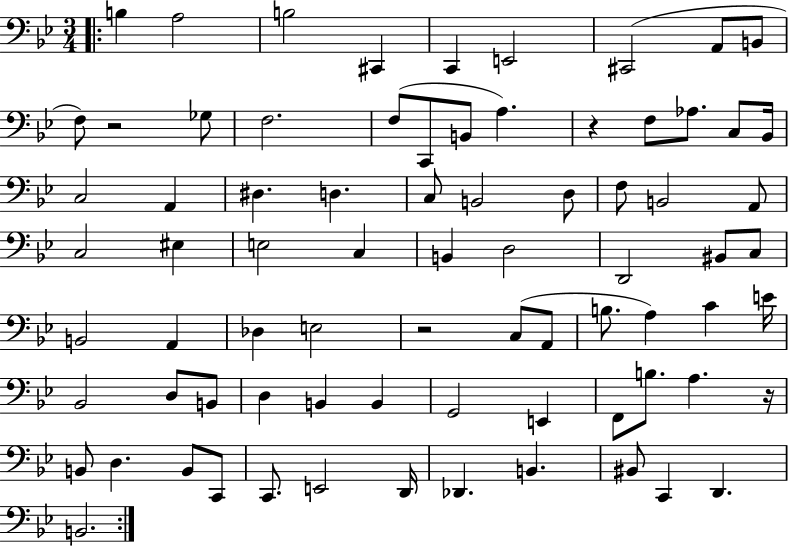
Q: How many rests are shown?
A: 4